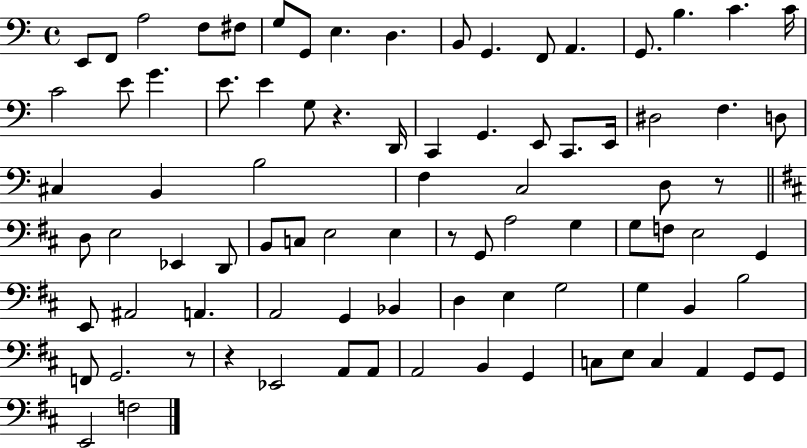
{
  \clef bass
  \time 4/4
  \defaultTimeSignature
  \key c \major
  e,8 f,8 a2 f8 fis8 | g8 g,8 e4. d4. | b,8 g,4. f,8 a,4. | g,8. b4. c'4. c'16 | \break c'2 e'8 g'4. | e'8. e'4 g8 r4. d,16 | c,4 g,4. e,8 c,8. e,16 | dis2 f4. d8 | \break cis4 b,4 b2 | f4 c2 d8 r8 | \bar "||" \break \key b \minor d8 e2 ees,4 d,8 | b,8 c8 e2 e4 | r8 g,8 a2 g4 | g8 f8 e2 g,4 | \break e,8 ais,2 a,4. | a,2 g,4 bes,4 | d4 e4 g2 | g4 b,4 b2 | \break f,8 g,2. r8 | r4 ees,2 a,8 a,8 | a,2 b,4 g,4 | c8 e8 c4 a,4 g,8 g,8 | \break e,2 f2 | \bar "|."
}